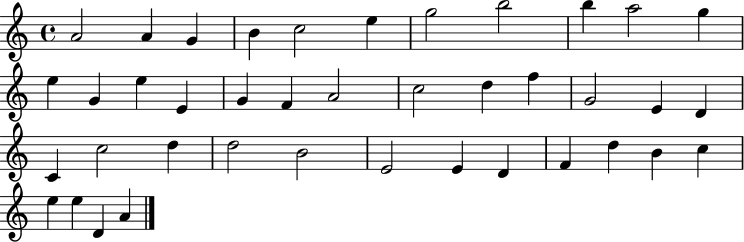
A4/h A4/q G4/q B4/q C5/h E5/q G5/h B5/h B5/q A5/h G5/q E5/q G4/q E5/q E4/q G4/q F4/q A4/h C5/h D5/q F5/q G4/h E4/q D4/q C4/q C5/h D5/q D5/h B4/h E4/h E4/q D4/q F4/q D5/q B4/q C5/q E5/q E5/q D4/q A4/q